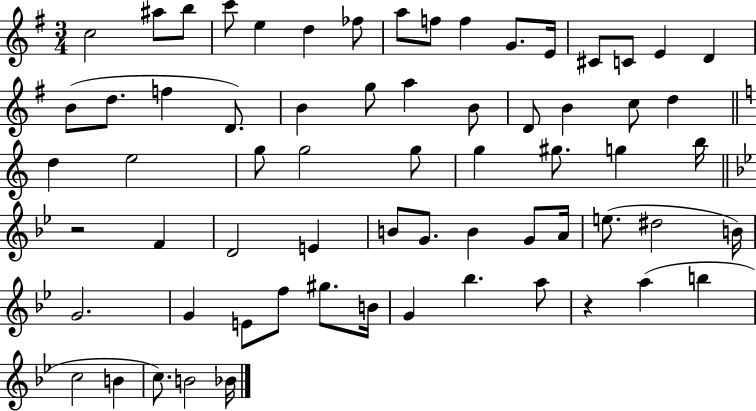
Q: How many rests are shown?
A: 2